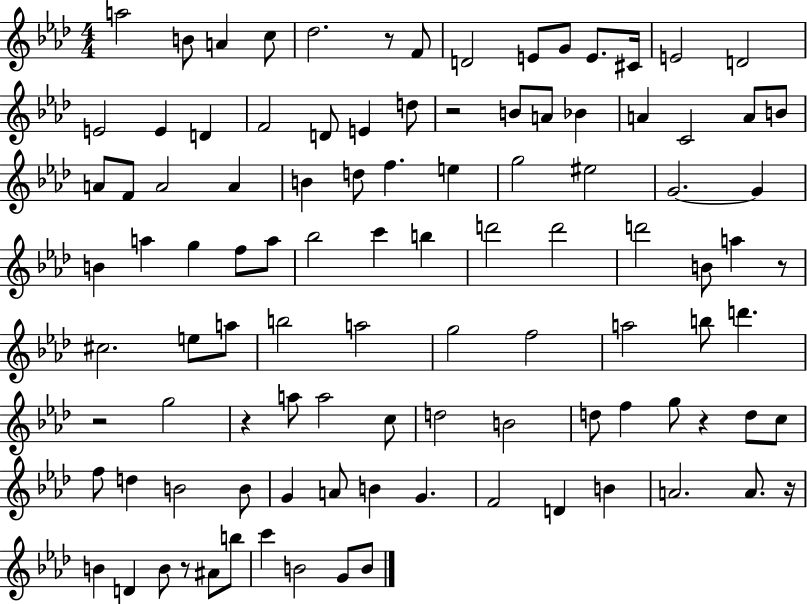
X:1
T:
M:4/4
L:1/8
K:Ab
=a4 =B =A2 c | d6 z F | =D4 =E G =E3/2 ^C/2 | =E4 =D4 |
=E4 =E2 =D2 | F4 =D =E2 =d | z4 =B =A _B2 | =A2 C4 =A =B |
=A F =A4 =A2 | =B2 =d f3 =e2 | g4 ^e4 | G6- G2 |
=B2 =a2 g2 f =a | b4 c'2 =b2 | =d'4 =d'4 | =d'4 =B =a2 z |
^c6 =e =a | =b4 =a4 | g4 f4 | =a4 =b =d'3 |
z4 g4 | z2 =a =a4 c | =d4 =B4 | =d f2 g z2 =d c |
f =d2 =B4 =B | G2 =A =B2 G3 | F4 =D2 =B2 | =A6 =A3/2 z/2 |
=B2 =D2 =B z ^A =b | c'2 =B4 G =B |]